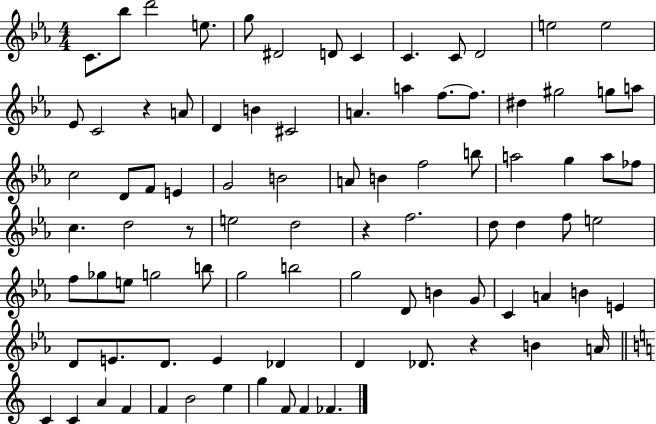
C4/e. Bb5/e D6/h E5/e. G5/e D#4/h D4/e C4/q C4/q. C4/e D4/h E5/h E5/h Eb4/e C4/h R/q A4/e D4/q B4/q C#4/h A4/q. A5/q F5/e. F5/e. D#5/q G#5/h G5/e A5/e C5/h D4/e F4/e E4/q G4/h B4/h A4/e B4/q F5/h B5/e A5/h G5/q A5/e Fb5/e C5/q. D5/h R/e E5/h D5/h R/q F5/h. D5/e D5/q F5/e E5/h F5/e Gb5/e E5/e G5/h B5/e G5/h B5/h G5/h D4/e B4/q G4/e C4/q A4/q B4/q E4/q D4/e E4/e. D4/e. E4/q Db4/q D4/q Db4/e. R/q B4/q A4/s C4/q C4/q A4/q F4/q F4/q B4/h E5/q G5/q F4/e F4/q Fb4/q.